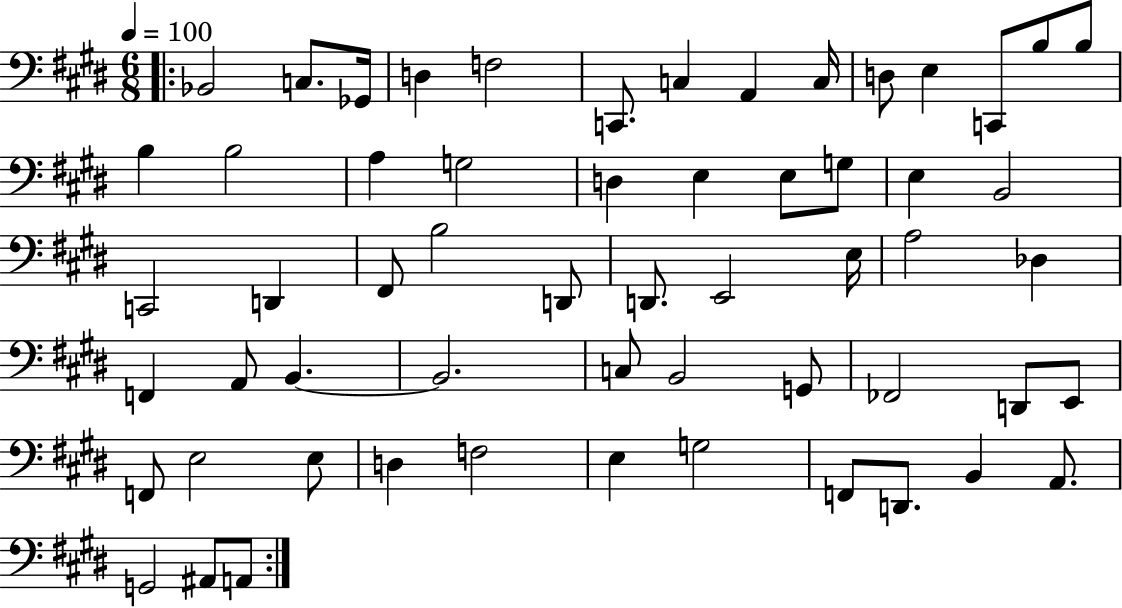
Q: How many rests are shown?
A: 0